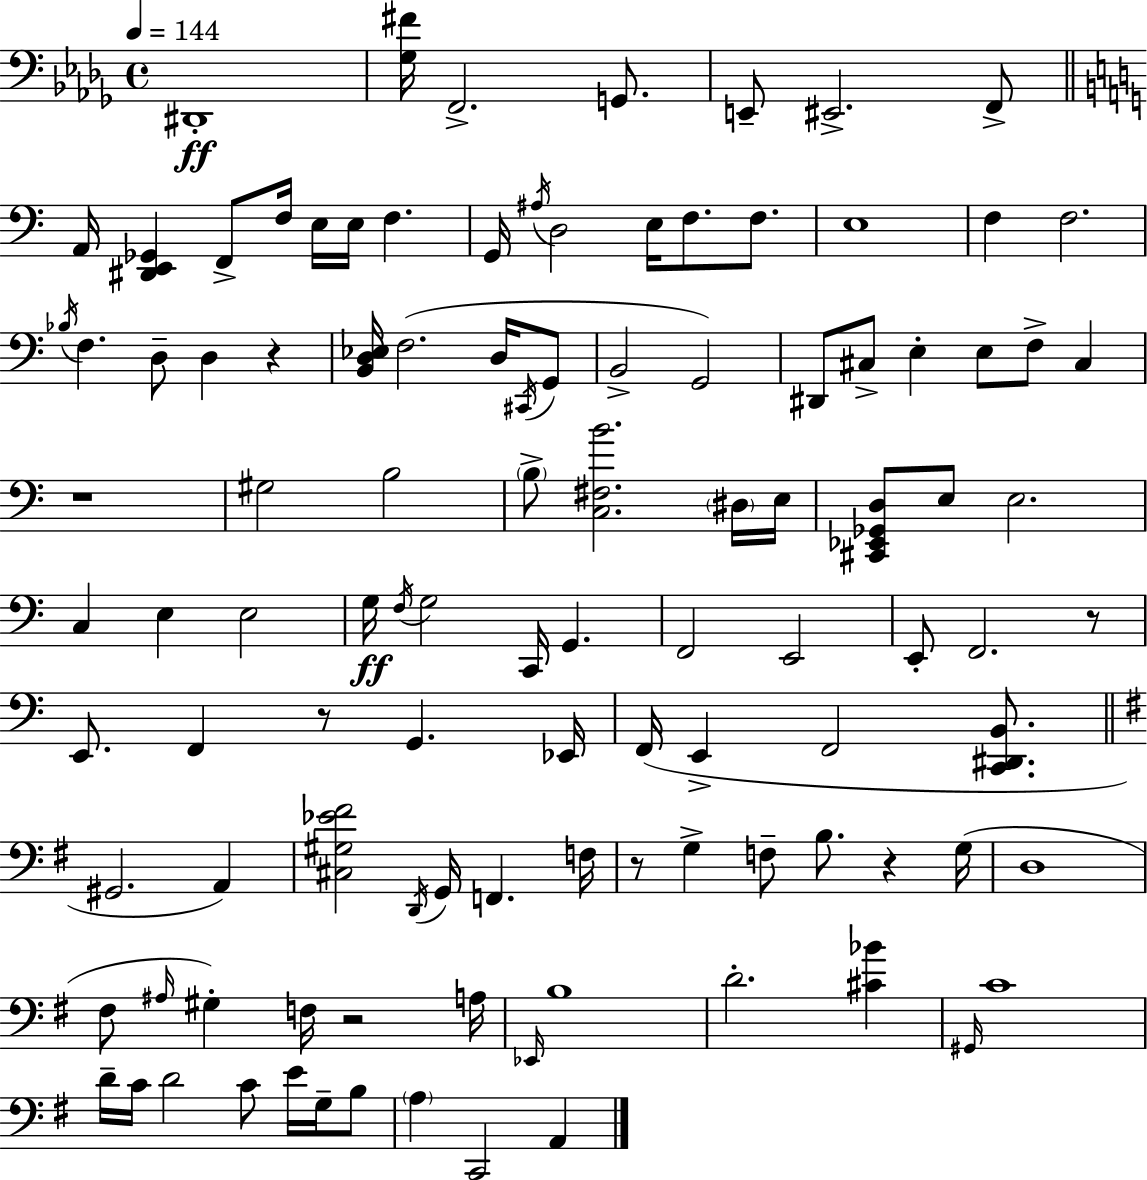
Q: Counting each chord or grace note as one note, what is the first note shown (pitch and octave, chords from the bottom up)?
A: D#2